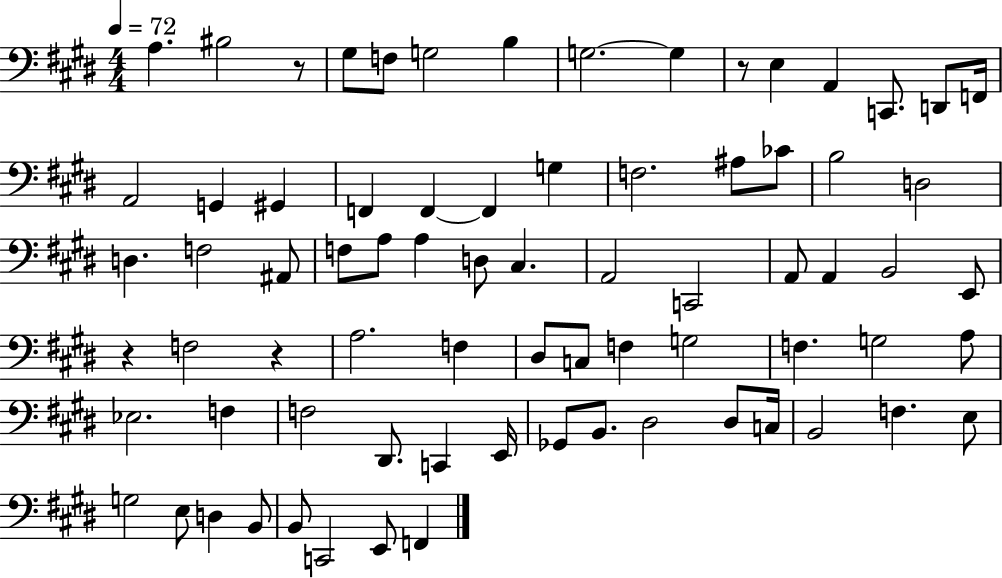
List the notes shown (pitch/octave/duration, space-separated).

A3/q. B#3/h R/e G#3/e F3/e G3/h B3/q G3/h. G3/q R/e E3/q A2/q C2/e. D2/e F2/s A2/h G2/q G#2/q F2/q F2/q F2/q G3/q F3/h. A#3/e Cb4/e B3/h D3/h D3/q. F3/h A#2/e F3/e A3/e A3/q D3/e C#3/q. A2/h C2/h A2/e A2/q B2/h E2/e R/q F3/h R/q A3/h. F3/q D#3/e C3/e F3/q G3/h F3/q. G3/h A3/e Eb3/h. F3/q F3/h D#2/e. C2/q E2/s Gb2/e B2/e. D#3/h D#3/e C3/s B2/h F3/q. E3/e G3/h E3/e D3/q B2/e B2/e C2/h E2/e F2/q